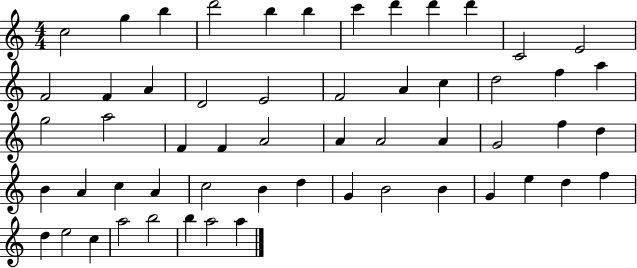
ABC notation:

X:1
T:
M:4/4
L:1/8
K:C
c4 g2 b2 | d'4 b2 b2 | c'2 d'2 d'2 d'2 | C4 E4 |
F4 F2 A2 | D4 E4 | F4 A2 c2 | d4 f2 a2 |
g4 a4 | F2 F2 A4 | A2 A4 A2 | G4 f2 d2 |
B2 A2 c2 A2 | c4 B2 d2 | G2 B4 B2 | G2 e2 d2 f2 |
d2 e4 c2 | a4 b4 | b2 a4 a2 |]